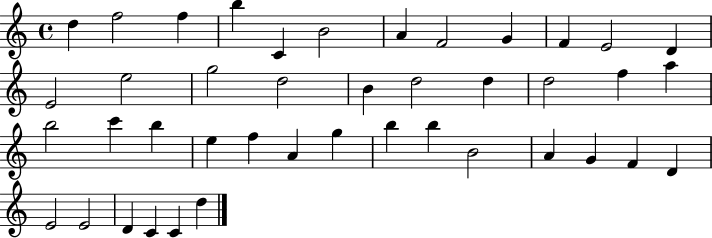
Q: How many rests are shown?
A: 0